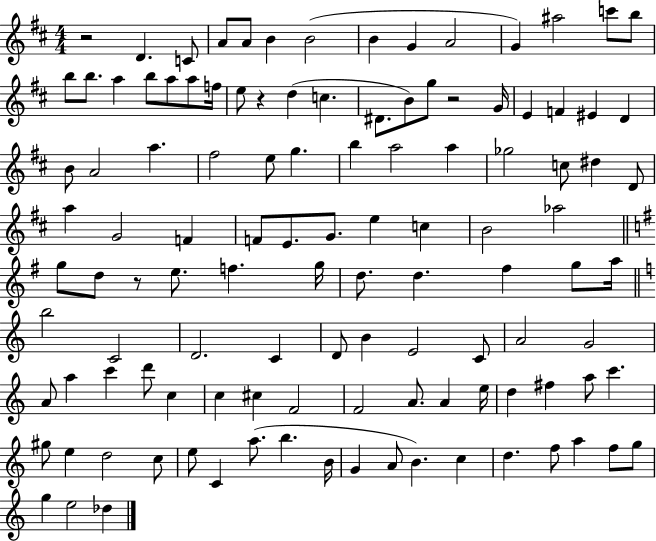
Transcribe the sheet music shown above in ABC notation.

X:1
T:
M:4/4
L:1/8
K:D
z4 D3 =C | A A B2 (B4 | B2 G2 A4 | G2) ^a4 =c' b |
b b3/2 a2 b a a =f/2 | e z2 (d2 =c3 | ^D3/2 B) g z4 G/2 | E2 =F2 ^E2 D2 |
B A4 a3 | f4 e g3 | b2 a4 a2 | _g4 =c ^d2 =D |
a2 G4 =F2 | =F E3/2 G3/2 e2 =c2 | B4 _a4 ||
K:Em
g d z e3/2 =f3 g/2 | d3/2 d3 f2 g a/2 ||
K:C
b4 C4 | D6 C2 | D B2 E4 C | A4 G4 |
A a2 c'2 d' c2 | c2 ^c2 F4 | F4 A3/2 A2 e/2 | d2 ^f2 a c'3 |
^g e2 d4 c | e C2 (a3/2 b3 B/2 | G2 A B3) c2 | d3 f a2 f g |
g2 e4 _d2 |]